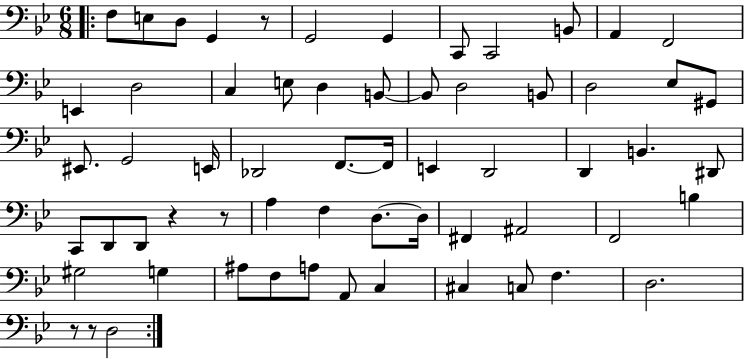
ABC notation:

X:1
T:
M:6/8
L:1/8
K:Bb clef=bass
|: F, =E, D, G,,2 z | G,,4 G,,2 | C,, C,,4 =B,, | A,,2 F,,4 |
=E,,2 D,4 | C,2 =E, D,2 =B,,- | =B,, D,4 =B,, | D,4 E, ^G,, |
^E,,3/2 G,,4 =E,,/2 | _D,,4 F,,3/2- F,,/2 | =E,,2 D,,4 | D,,2 =B,,3 ^D,, |
C,, D,, D,, z2 z | A,2 F,2 D,3/2- D,/2 | ^F,,2 ^A,,4 | F,,4 =B,2 |
^G,4 =G,2 | ^A, F, =A, =A,, C,2 | ^C,2 =C, F,3 | D,6 |
z z D,4 :|